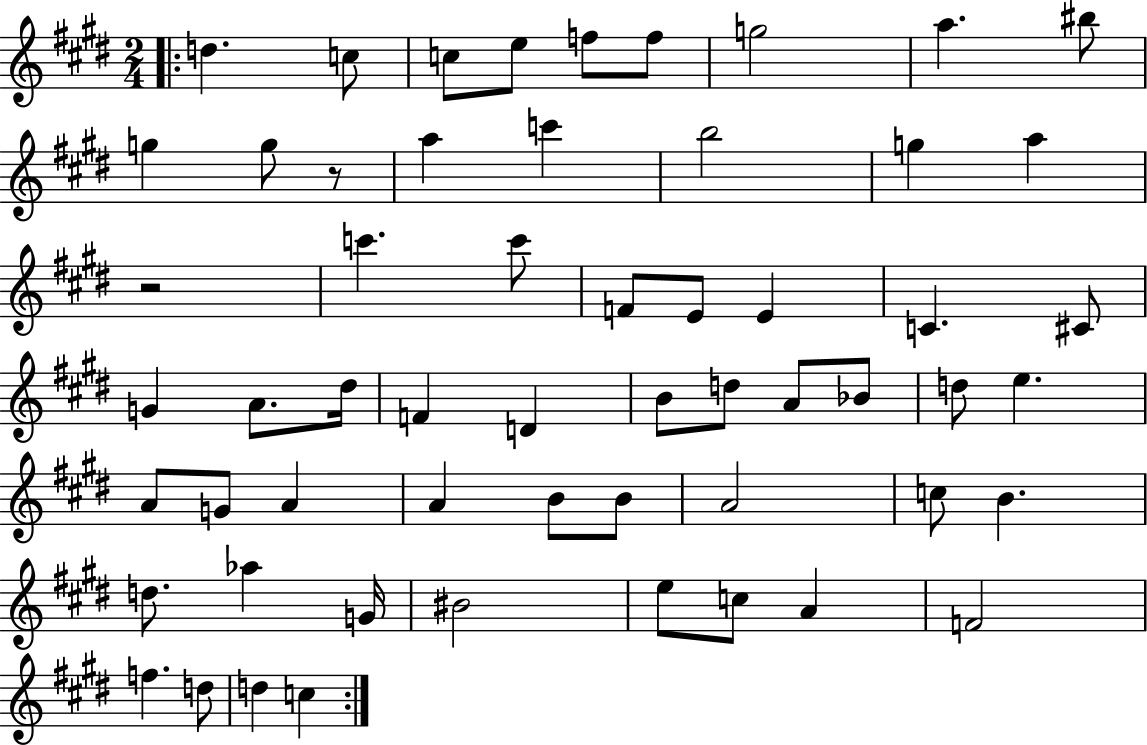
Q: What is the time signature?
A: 2/4